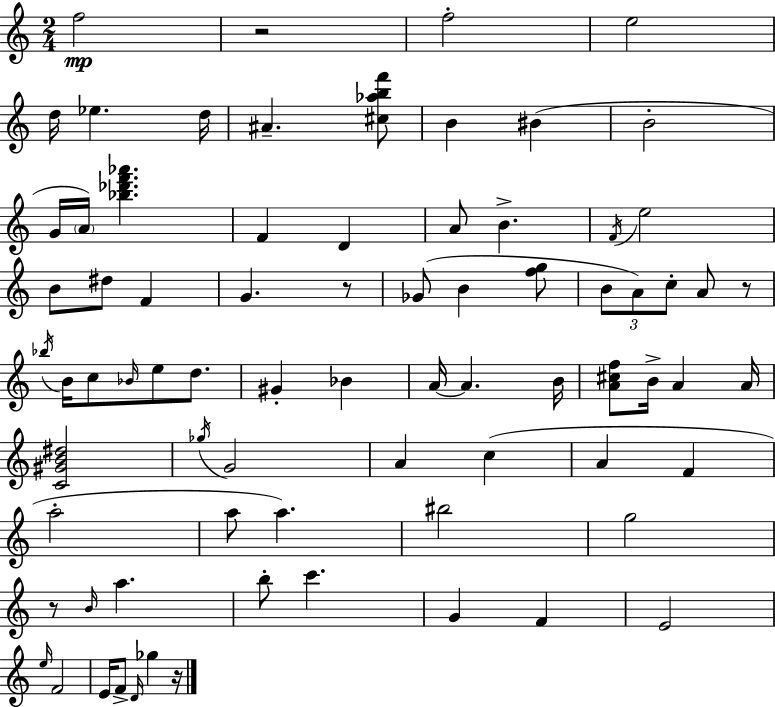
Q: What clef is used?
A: treble